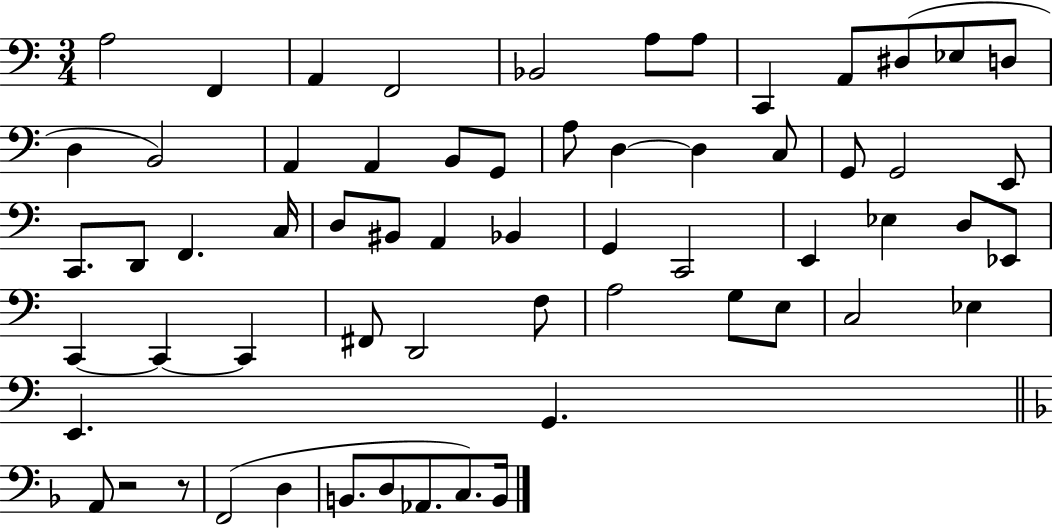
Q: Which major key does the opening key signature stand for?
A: C major